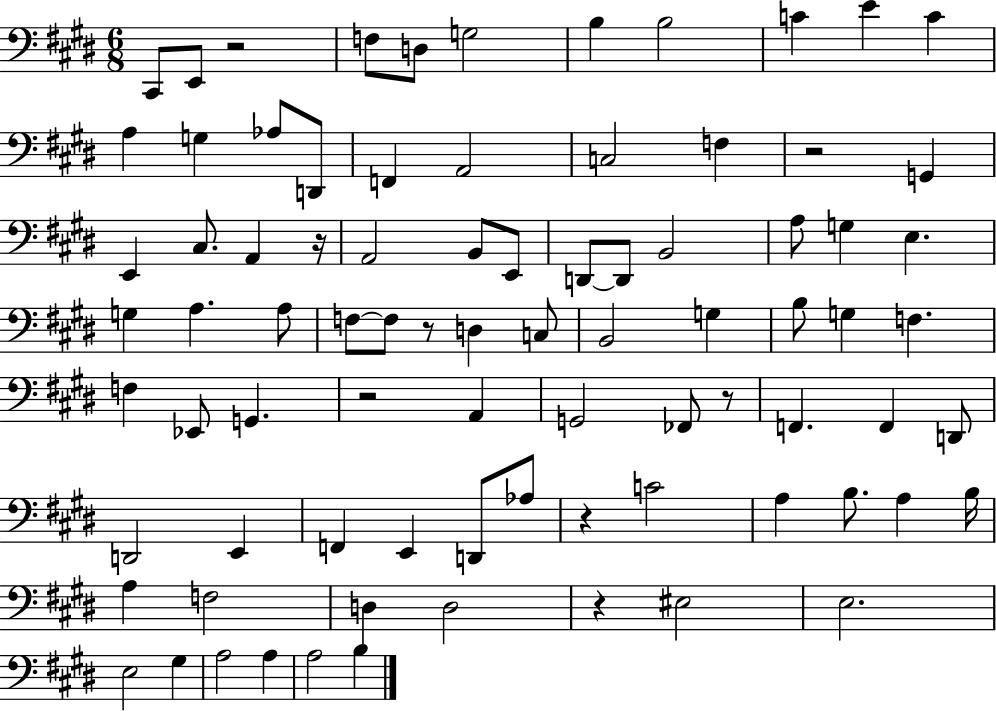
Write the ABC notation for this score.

X:1
T:
M:6/8
L:1/8
K:E clef=bass
C,, E,, z4 | =F, =D, =G,4 | B,2 B,4 | =C2 E2 =C2 |
A,2 =G,2 _A, =D,, | =F,,2 A,,4 | =C,4 =F,2 | z4 =G,,2 |
E,,2 C,3/2 A,,2 z/2 | A,,4 B,, E,, | =D,,- =D,, B,,4 | A, =G,2 E,3 |
=G,2 A,3 A, | =F,- =F, z =D,2 =C, | B,,4 =G,2 | B, =G,2 =F,3 |
=F,2 _E,, =G,,3 | z4 A,,2 | =G,,4 _F,, z | =F,,3 =F,,2 =D,, |
=D,,4 E,,2 | =F,,2 E,,2 =D,, _A, | z2 =C4 | A,2 B,3/2 A,2 B,/2 |
A,2 =F,4 | =D,2 =D,4 | z2 ^E,4 | E,6 |
E,4 G,2 | A,4 A,2 | A,4 B,2 |]